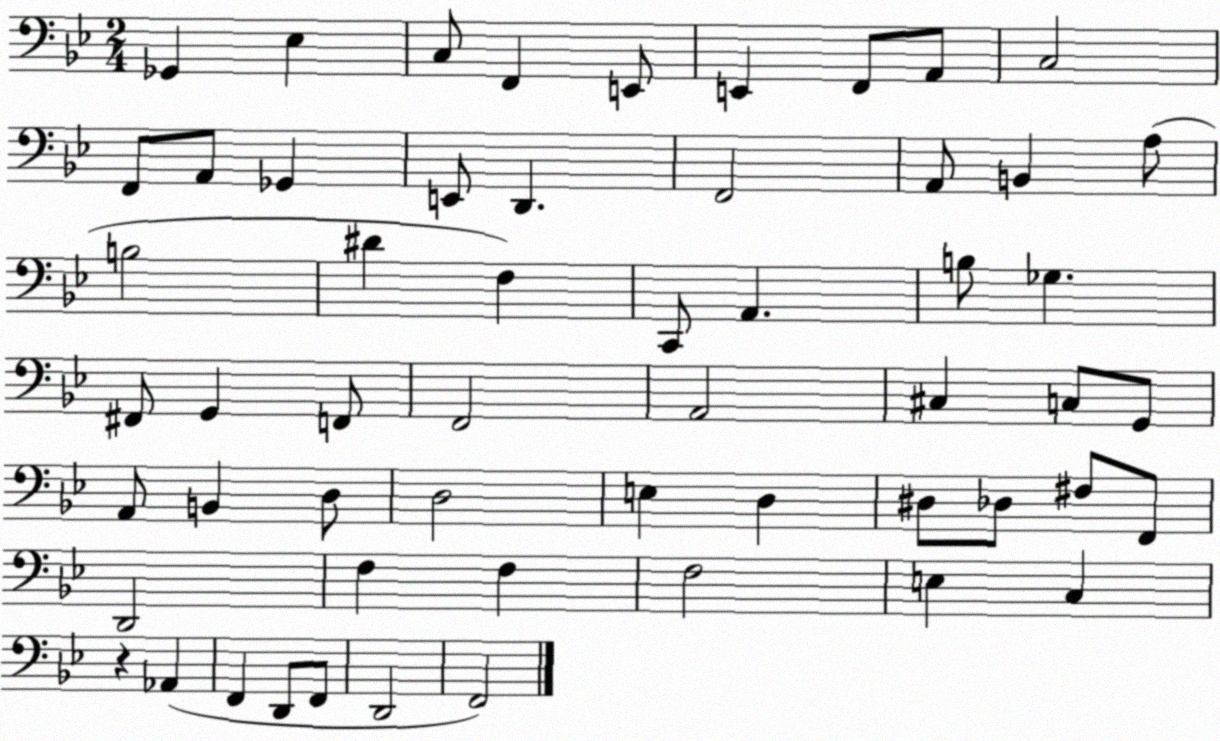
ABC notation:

X:1
T:
M:2/4
L:1/8
K:Bb clef=bass
_G,,2 E,2 | C, F,,2 =E,, | =E,,2 F,, A,, | C,4 |
F,, A,, _G,,2 | =E,, D,,3 | F,,4 | A,, =B,,2 (A, |
=B,4 | ^D2 F,2) | C,, A,,3 | =B, _G,3 |
^F,, G,,2 =F,, | F,,4 | A,,4 | ^C,2 =C, G,, |
A,, =B,,2 D, | D,4 | =E,2 D,2 | ^D, _D, ^F, =F,, |
D,,4 | F,2 F,2 | F,4 | =E,2 C,2 |
z2 (_A,,2 | F,,2 D,, F,, | D,,4 | F,,4) |]